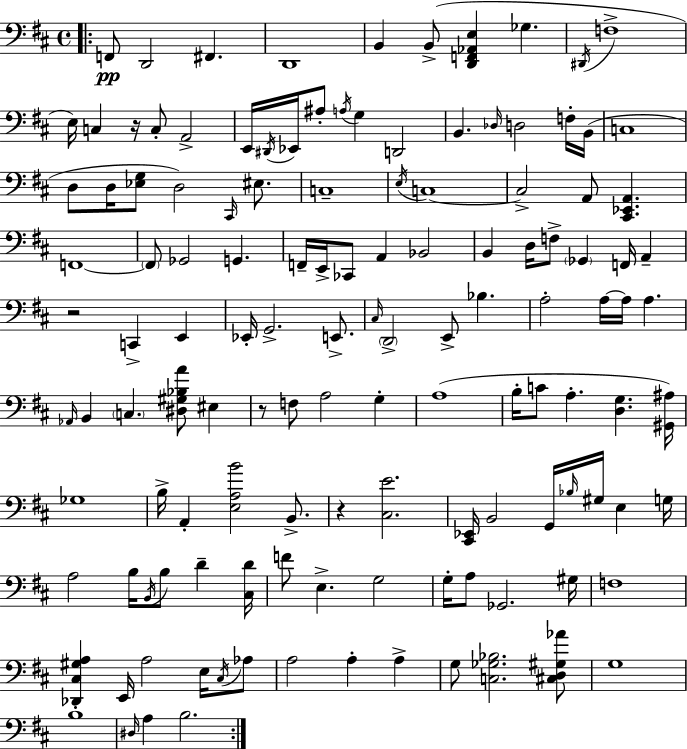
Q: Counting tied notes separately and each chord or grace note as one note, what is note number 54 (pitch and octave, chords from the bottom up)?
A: A2